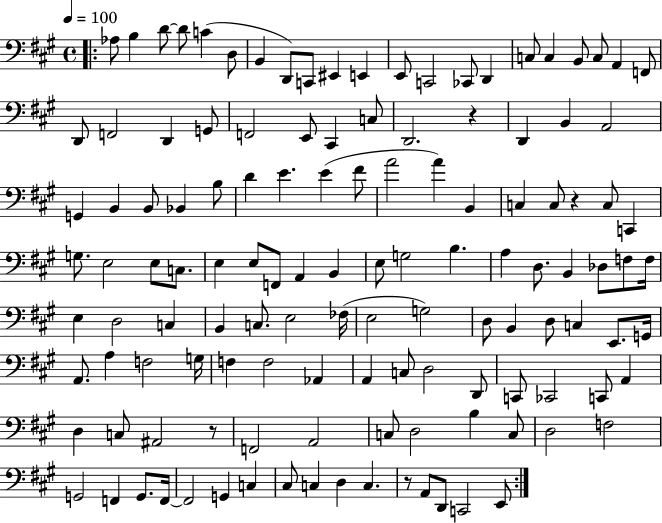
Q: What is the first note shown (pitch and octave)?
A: Ab3